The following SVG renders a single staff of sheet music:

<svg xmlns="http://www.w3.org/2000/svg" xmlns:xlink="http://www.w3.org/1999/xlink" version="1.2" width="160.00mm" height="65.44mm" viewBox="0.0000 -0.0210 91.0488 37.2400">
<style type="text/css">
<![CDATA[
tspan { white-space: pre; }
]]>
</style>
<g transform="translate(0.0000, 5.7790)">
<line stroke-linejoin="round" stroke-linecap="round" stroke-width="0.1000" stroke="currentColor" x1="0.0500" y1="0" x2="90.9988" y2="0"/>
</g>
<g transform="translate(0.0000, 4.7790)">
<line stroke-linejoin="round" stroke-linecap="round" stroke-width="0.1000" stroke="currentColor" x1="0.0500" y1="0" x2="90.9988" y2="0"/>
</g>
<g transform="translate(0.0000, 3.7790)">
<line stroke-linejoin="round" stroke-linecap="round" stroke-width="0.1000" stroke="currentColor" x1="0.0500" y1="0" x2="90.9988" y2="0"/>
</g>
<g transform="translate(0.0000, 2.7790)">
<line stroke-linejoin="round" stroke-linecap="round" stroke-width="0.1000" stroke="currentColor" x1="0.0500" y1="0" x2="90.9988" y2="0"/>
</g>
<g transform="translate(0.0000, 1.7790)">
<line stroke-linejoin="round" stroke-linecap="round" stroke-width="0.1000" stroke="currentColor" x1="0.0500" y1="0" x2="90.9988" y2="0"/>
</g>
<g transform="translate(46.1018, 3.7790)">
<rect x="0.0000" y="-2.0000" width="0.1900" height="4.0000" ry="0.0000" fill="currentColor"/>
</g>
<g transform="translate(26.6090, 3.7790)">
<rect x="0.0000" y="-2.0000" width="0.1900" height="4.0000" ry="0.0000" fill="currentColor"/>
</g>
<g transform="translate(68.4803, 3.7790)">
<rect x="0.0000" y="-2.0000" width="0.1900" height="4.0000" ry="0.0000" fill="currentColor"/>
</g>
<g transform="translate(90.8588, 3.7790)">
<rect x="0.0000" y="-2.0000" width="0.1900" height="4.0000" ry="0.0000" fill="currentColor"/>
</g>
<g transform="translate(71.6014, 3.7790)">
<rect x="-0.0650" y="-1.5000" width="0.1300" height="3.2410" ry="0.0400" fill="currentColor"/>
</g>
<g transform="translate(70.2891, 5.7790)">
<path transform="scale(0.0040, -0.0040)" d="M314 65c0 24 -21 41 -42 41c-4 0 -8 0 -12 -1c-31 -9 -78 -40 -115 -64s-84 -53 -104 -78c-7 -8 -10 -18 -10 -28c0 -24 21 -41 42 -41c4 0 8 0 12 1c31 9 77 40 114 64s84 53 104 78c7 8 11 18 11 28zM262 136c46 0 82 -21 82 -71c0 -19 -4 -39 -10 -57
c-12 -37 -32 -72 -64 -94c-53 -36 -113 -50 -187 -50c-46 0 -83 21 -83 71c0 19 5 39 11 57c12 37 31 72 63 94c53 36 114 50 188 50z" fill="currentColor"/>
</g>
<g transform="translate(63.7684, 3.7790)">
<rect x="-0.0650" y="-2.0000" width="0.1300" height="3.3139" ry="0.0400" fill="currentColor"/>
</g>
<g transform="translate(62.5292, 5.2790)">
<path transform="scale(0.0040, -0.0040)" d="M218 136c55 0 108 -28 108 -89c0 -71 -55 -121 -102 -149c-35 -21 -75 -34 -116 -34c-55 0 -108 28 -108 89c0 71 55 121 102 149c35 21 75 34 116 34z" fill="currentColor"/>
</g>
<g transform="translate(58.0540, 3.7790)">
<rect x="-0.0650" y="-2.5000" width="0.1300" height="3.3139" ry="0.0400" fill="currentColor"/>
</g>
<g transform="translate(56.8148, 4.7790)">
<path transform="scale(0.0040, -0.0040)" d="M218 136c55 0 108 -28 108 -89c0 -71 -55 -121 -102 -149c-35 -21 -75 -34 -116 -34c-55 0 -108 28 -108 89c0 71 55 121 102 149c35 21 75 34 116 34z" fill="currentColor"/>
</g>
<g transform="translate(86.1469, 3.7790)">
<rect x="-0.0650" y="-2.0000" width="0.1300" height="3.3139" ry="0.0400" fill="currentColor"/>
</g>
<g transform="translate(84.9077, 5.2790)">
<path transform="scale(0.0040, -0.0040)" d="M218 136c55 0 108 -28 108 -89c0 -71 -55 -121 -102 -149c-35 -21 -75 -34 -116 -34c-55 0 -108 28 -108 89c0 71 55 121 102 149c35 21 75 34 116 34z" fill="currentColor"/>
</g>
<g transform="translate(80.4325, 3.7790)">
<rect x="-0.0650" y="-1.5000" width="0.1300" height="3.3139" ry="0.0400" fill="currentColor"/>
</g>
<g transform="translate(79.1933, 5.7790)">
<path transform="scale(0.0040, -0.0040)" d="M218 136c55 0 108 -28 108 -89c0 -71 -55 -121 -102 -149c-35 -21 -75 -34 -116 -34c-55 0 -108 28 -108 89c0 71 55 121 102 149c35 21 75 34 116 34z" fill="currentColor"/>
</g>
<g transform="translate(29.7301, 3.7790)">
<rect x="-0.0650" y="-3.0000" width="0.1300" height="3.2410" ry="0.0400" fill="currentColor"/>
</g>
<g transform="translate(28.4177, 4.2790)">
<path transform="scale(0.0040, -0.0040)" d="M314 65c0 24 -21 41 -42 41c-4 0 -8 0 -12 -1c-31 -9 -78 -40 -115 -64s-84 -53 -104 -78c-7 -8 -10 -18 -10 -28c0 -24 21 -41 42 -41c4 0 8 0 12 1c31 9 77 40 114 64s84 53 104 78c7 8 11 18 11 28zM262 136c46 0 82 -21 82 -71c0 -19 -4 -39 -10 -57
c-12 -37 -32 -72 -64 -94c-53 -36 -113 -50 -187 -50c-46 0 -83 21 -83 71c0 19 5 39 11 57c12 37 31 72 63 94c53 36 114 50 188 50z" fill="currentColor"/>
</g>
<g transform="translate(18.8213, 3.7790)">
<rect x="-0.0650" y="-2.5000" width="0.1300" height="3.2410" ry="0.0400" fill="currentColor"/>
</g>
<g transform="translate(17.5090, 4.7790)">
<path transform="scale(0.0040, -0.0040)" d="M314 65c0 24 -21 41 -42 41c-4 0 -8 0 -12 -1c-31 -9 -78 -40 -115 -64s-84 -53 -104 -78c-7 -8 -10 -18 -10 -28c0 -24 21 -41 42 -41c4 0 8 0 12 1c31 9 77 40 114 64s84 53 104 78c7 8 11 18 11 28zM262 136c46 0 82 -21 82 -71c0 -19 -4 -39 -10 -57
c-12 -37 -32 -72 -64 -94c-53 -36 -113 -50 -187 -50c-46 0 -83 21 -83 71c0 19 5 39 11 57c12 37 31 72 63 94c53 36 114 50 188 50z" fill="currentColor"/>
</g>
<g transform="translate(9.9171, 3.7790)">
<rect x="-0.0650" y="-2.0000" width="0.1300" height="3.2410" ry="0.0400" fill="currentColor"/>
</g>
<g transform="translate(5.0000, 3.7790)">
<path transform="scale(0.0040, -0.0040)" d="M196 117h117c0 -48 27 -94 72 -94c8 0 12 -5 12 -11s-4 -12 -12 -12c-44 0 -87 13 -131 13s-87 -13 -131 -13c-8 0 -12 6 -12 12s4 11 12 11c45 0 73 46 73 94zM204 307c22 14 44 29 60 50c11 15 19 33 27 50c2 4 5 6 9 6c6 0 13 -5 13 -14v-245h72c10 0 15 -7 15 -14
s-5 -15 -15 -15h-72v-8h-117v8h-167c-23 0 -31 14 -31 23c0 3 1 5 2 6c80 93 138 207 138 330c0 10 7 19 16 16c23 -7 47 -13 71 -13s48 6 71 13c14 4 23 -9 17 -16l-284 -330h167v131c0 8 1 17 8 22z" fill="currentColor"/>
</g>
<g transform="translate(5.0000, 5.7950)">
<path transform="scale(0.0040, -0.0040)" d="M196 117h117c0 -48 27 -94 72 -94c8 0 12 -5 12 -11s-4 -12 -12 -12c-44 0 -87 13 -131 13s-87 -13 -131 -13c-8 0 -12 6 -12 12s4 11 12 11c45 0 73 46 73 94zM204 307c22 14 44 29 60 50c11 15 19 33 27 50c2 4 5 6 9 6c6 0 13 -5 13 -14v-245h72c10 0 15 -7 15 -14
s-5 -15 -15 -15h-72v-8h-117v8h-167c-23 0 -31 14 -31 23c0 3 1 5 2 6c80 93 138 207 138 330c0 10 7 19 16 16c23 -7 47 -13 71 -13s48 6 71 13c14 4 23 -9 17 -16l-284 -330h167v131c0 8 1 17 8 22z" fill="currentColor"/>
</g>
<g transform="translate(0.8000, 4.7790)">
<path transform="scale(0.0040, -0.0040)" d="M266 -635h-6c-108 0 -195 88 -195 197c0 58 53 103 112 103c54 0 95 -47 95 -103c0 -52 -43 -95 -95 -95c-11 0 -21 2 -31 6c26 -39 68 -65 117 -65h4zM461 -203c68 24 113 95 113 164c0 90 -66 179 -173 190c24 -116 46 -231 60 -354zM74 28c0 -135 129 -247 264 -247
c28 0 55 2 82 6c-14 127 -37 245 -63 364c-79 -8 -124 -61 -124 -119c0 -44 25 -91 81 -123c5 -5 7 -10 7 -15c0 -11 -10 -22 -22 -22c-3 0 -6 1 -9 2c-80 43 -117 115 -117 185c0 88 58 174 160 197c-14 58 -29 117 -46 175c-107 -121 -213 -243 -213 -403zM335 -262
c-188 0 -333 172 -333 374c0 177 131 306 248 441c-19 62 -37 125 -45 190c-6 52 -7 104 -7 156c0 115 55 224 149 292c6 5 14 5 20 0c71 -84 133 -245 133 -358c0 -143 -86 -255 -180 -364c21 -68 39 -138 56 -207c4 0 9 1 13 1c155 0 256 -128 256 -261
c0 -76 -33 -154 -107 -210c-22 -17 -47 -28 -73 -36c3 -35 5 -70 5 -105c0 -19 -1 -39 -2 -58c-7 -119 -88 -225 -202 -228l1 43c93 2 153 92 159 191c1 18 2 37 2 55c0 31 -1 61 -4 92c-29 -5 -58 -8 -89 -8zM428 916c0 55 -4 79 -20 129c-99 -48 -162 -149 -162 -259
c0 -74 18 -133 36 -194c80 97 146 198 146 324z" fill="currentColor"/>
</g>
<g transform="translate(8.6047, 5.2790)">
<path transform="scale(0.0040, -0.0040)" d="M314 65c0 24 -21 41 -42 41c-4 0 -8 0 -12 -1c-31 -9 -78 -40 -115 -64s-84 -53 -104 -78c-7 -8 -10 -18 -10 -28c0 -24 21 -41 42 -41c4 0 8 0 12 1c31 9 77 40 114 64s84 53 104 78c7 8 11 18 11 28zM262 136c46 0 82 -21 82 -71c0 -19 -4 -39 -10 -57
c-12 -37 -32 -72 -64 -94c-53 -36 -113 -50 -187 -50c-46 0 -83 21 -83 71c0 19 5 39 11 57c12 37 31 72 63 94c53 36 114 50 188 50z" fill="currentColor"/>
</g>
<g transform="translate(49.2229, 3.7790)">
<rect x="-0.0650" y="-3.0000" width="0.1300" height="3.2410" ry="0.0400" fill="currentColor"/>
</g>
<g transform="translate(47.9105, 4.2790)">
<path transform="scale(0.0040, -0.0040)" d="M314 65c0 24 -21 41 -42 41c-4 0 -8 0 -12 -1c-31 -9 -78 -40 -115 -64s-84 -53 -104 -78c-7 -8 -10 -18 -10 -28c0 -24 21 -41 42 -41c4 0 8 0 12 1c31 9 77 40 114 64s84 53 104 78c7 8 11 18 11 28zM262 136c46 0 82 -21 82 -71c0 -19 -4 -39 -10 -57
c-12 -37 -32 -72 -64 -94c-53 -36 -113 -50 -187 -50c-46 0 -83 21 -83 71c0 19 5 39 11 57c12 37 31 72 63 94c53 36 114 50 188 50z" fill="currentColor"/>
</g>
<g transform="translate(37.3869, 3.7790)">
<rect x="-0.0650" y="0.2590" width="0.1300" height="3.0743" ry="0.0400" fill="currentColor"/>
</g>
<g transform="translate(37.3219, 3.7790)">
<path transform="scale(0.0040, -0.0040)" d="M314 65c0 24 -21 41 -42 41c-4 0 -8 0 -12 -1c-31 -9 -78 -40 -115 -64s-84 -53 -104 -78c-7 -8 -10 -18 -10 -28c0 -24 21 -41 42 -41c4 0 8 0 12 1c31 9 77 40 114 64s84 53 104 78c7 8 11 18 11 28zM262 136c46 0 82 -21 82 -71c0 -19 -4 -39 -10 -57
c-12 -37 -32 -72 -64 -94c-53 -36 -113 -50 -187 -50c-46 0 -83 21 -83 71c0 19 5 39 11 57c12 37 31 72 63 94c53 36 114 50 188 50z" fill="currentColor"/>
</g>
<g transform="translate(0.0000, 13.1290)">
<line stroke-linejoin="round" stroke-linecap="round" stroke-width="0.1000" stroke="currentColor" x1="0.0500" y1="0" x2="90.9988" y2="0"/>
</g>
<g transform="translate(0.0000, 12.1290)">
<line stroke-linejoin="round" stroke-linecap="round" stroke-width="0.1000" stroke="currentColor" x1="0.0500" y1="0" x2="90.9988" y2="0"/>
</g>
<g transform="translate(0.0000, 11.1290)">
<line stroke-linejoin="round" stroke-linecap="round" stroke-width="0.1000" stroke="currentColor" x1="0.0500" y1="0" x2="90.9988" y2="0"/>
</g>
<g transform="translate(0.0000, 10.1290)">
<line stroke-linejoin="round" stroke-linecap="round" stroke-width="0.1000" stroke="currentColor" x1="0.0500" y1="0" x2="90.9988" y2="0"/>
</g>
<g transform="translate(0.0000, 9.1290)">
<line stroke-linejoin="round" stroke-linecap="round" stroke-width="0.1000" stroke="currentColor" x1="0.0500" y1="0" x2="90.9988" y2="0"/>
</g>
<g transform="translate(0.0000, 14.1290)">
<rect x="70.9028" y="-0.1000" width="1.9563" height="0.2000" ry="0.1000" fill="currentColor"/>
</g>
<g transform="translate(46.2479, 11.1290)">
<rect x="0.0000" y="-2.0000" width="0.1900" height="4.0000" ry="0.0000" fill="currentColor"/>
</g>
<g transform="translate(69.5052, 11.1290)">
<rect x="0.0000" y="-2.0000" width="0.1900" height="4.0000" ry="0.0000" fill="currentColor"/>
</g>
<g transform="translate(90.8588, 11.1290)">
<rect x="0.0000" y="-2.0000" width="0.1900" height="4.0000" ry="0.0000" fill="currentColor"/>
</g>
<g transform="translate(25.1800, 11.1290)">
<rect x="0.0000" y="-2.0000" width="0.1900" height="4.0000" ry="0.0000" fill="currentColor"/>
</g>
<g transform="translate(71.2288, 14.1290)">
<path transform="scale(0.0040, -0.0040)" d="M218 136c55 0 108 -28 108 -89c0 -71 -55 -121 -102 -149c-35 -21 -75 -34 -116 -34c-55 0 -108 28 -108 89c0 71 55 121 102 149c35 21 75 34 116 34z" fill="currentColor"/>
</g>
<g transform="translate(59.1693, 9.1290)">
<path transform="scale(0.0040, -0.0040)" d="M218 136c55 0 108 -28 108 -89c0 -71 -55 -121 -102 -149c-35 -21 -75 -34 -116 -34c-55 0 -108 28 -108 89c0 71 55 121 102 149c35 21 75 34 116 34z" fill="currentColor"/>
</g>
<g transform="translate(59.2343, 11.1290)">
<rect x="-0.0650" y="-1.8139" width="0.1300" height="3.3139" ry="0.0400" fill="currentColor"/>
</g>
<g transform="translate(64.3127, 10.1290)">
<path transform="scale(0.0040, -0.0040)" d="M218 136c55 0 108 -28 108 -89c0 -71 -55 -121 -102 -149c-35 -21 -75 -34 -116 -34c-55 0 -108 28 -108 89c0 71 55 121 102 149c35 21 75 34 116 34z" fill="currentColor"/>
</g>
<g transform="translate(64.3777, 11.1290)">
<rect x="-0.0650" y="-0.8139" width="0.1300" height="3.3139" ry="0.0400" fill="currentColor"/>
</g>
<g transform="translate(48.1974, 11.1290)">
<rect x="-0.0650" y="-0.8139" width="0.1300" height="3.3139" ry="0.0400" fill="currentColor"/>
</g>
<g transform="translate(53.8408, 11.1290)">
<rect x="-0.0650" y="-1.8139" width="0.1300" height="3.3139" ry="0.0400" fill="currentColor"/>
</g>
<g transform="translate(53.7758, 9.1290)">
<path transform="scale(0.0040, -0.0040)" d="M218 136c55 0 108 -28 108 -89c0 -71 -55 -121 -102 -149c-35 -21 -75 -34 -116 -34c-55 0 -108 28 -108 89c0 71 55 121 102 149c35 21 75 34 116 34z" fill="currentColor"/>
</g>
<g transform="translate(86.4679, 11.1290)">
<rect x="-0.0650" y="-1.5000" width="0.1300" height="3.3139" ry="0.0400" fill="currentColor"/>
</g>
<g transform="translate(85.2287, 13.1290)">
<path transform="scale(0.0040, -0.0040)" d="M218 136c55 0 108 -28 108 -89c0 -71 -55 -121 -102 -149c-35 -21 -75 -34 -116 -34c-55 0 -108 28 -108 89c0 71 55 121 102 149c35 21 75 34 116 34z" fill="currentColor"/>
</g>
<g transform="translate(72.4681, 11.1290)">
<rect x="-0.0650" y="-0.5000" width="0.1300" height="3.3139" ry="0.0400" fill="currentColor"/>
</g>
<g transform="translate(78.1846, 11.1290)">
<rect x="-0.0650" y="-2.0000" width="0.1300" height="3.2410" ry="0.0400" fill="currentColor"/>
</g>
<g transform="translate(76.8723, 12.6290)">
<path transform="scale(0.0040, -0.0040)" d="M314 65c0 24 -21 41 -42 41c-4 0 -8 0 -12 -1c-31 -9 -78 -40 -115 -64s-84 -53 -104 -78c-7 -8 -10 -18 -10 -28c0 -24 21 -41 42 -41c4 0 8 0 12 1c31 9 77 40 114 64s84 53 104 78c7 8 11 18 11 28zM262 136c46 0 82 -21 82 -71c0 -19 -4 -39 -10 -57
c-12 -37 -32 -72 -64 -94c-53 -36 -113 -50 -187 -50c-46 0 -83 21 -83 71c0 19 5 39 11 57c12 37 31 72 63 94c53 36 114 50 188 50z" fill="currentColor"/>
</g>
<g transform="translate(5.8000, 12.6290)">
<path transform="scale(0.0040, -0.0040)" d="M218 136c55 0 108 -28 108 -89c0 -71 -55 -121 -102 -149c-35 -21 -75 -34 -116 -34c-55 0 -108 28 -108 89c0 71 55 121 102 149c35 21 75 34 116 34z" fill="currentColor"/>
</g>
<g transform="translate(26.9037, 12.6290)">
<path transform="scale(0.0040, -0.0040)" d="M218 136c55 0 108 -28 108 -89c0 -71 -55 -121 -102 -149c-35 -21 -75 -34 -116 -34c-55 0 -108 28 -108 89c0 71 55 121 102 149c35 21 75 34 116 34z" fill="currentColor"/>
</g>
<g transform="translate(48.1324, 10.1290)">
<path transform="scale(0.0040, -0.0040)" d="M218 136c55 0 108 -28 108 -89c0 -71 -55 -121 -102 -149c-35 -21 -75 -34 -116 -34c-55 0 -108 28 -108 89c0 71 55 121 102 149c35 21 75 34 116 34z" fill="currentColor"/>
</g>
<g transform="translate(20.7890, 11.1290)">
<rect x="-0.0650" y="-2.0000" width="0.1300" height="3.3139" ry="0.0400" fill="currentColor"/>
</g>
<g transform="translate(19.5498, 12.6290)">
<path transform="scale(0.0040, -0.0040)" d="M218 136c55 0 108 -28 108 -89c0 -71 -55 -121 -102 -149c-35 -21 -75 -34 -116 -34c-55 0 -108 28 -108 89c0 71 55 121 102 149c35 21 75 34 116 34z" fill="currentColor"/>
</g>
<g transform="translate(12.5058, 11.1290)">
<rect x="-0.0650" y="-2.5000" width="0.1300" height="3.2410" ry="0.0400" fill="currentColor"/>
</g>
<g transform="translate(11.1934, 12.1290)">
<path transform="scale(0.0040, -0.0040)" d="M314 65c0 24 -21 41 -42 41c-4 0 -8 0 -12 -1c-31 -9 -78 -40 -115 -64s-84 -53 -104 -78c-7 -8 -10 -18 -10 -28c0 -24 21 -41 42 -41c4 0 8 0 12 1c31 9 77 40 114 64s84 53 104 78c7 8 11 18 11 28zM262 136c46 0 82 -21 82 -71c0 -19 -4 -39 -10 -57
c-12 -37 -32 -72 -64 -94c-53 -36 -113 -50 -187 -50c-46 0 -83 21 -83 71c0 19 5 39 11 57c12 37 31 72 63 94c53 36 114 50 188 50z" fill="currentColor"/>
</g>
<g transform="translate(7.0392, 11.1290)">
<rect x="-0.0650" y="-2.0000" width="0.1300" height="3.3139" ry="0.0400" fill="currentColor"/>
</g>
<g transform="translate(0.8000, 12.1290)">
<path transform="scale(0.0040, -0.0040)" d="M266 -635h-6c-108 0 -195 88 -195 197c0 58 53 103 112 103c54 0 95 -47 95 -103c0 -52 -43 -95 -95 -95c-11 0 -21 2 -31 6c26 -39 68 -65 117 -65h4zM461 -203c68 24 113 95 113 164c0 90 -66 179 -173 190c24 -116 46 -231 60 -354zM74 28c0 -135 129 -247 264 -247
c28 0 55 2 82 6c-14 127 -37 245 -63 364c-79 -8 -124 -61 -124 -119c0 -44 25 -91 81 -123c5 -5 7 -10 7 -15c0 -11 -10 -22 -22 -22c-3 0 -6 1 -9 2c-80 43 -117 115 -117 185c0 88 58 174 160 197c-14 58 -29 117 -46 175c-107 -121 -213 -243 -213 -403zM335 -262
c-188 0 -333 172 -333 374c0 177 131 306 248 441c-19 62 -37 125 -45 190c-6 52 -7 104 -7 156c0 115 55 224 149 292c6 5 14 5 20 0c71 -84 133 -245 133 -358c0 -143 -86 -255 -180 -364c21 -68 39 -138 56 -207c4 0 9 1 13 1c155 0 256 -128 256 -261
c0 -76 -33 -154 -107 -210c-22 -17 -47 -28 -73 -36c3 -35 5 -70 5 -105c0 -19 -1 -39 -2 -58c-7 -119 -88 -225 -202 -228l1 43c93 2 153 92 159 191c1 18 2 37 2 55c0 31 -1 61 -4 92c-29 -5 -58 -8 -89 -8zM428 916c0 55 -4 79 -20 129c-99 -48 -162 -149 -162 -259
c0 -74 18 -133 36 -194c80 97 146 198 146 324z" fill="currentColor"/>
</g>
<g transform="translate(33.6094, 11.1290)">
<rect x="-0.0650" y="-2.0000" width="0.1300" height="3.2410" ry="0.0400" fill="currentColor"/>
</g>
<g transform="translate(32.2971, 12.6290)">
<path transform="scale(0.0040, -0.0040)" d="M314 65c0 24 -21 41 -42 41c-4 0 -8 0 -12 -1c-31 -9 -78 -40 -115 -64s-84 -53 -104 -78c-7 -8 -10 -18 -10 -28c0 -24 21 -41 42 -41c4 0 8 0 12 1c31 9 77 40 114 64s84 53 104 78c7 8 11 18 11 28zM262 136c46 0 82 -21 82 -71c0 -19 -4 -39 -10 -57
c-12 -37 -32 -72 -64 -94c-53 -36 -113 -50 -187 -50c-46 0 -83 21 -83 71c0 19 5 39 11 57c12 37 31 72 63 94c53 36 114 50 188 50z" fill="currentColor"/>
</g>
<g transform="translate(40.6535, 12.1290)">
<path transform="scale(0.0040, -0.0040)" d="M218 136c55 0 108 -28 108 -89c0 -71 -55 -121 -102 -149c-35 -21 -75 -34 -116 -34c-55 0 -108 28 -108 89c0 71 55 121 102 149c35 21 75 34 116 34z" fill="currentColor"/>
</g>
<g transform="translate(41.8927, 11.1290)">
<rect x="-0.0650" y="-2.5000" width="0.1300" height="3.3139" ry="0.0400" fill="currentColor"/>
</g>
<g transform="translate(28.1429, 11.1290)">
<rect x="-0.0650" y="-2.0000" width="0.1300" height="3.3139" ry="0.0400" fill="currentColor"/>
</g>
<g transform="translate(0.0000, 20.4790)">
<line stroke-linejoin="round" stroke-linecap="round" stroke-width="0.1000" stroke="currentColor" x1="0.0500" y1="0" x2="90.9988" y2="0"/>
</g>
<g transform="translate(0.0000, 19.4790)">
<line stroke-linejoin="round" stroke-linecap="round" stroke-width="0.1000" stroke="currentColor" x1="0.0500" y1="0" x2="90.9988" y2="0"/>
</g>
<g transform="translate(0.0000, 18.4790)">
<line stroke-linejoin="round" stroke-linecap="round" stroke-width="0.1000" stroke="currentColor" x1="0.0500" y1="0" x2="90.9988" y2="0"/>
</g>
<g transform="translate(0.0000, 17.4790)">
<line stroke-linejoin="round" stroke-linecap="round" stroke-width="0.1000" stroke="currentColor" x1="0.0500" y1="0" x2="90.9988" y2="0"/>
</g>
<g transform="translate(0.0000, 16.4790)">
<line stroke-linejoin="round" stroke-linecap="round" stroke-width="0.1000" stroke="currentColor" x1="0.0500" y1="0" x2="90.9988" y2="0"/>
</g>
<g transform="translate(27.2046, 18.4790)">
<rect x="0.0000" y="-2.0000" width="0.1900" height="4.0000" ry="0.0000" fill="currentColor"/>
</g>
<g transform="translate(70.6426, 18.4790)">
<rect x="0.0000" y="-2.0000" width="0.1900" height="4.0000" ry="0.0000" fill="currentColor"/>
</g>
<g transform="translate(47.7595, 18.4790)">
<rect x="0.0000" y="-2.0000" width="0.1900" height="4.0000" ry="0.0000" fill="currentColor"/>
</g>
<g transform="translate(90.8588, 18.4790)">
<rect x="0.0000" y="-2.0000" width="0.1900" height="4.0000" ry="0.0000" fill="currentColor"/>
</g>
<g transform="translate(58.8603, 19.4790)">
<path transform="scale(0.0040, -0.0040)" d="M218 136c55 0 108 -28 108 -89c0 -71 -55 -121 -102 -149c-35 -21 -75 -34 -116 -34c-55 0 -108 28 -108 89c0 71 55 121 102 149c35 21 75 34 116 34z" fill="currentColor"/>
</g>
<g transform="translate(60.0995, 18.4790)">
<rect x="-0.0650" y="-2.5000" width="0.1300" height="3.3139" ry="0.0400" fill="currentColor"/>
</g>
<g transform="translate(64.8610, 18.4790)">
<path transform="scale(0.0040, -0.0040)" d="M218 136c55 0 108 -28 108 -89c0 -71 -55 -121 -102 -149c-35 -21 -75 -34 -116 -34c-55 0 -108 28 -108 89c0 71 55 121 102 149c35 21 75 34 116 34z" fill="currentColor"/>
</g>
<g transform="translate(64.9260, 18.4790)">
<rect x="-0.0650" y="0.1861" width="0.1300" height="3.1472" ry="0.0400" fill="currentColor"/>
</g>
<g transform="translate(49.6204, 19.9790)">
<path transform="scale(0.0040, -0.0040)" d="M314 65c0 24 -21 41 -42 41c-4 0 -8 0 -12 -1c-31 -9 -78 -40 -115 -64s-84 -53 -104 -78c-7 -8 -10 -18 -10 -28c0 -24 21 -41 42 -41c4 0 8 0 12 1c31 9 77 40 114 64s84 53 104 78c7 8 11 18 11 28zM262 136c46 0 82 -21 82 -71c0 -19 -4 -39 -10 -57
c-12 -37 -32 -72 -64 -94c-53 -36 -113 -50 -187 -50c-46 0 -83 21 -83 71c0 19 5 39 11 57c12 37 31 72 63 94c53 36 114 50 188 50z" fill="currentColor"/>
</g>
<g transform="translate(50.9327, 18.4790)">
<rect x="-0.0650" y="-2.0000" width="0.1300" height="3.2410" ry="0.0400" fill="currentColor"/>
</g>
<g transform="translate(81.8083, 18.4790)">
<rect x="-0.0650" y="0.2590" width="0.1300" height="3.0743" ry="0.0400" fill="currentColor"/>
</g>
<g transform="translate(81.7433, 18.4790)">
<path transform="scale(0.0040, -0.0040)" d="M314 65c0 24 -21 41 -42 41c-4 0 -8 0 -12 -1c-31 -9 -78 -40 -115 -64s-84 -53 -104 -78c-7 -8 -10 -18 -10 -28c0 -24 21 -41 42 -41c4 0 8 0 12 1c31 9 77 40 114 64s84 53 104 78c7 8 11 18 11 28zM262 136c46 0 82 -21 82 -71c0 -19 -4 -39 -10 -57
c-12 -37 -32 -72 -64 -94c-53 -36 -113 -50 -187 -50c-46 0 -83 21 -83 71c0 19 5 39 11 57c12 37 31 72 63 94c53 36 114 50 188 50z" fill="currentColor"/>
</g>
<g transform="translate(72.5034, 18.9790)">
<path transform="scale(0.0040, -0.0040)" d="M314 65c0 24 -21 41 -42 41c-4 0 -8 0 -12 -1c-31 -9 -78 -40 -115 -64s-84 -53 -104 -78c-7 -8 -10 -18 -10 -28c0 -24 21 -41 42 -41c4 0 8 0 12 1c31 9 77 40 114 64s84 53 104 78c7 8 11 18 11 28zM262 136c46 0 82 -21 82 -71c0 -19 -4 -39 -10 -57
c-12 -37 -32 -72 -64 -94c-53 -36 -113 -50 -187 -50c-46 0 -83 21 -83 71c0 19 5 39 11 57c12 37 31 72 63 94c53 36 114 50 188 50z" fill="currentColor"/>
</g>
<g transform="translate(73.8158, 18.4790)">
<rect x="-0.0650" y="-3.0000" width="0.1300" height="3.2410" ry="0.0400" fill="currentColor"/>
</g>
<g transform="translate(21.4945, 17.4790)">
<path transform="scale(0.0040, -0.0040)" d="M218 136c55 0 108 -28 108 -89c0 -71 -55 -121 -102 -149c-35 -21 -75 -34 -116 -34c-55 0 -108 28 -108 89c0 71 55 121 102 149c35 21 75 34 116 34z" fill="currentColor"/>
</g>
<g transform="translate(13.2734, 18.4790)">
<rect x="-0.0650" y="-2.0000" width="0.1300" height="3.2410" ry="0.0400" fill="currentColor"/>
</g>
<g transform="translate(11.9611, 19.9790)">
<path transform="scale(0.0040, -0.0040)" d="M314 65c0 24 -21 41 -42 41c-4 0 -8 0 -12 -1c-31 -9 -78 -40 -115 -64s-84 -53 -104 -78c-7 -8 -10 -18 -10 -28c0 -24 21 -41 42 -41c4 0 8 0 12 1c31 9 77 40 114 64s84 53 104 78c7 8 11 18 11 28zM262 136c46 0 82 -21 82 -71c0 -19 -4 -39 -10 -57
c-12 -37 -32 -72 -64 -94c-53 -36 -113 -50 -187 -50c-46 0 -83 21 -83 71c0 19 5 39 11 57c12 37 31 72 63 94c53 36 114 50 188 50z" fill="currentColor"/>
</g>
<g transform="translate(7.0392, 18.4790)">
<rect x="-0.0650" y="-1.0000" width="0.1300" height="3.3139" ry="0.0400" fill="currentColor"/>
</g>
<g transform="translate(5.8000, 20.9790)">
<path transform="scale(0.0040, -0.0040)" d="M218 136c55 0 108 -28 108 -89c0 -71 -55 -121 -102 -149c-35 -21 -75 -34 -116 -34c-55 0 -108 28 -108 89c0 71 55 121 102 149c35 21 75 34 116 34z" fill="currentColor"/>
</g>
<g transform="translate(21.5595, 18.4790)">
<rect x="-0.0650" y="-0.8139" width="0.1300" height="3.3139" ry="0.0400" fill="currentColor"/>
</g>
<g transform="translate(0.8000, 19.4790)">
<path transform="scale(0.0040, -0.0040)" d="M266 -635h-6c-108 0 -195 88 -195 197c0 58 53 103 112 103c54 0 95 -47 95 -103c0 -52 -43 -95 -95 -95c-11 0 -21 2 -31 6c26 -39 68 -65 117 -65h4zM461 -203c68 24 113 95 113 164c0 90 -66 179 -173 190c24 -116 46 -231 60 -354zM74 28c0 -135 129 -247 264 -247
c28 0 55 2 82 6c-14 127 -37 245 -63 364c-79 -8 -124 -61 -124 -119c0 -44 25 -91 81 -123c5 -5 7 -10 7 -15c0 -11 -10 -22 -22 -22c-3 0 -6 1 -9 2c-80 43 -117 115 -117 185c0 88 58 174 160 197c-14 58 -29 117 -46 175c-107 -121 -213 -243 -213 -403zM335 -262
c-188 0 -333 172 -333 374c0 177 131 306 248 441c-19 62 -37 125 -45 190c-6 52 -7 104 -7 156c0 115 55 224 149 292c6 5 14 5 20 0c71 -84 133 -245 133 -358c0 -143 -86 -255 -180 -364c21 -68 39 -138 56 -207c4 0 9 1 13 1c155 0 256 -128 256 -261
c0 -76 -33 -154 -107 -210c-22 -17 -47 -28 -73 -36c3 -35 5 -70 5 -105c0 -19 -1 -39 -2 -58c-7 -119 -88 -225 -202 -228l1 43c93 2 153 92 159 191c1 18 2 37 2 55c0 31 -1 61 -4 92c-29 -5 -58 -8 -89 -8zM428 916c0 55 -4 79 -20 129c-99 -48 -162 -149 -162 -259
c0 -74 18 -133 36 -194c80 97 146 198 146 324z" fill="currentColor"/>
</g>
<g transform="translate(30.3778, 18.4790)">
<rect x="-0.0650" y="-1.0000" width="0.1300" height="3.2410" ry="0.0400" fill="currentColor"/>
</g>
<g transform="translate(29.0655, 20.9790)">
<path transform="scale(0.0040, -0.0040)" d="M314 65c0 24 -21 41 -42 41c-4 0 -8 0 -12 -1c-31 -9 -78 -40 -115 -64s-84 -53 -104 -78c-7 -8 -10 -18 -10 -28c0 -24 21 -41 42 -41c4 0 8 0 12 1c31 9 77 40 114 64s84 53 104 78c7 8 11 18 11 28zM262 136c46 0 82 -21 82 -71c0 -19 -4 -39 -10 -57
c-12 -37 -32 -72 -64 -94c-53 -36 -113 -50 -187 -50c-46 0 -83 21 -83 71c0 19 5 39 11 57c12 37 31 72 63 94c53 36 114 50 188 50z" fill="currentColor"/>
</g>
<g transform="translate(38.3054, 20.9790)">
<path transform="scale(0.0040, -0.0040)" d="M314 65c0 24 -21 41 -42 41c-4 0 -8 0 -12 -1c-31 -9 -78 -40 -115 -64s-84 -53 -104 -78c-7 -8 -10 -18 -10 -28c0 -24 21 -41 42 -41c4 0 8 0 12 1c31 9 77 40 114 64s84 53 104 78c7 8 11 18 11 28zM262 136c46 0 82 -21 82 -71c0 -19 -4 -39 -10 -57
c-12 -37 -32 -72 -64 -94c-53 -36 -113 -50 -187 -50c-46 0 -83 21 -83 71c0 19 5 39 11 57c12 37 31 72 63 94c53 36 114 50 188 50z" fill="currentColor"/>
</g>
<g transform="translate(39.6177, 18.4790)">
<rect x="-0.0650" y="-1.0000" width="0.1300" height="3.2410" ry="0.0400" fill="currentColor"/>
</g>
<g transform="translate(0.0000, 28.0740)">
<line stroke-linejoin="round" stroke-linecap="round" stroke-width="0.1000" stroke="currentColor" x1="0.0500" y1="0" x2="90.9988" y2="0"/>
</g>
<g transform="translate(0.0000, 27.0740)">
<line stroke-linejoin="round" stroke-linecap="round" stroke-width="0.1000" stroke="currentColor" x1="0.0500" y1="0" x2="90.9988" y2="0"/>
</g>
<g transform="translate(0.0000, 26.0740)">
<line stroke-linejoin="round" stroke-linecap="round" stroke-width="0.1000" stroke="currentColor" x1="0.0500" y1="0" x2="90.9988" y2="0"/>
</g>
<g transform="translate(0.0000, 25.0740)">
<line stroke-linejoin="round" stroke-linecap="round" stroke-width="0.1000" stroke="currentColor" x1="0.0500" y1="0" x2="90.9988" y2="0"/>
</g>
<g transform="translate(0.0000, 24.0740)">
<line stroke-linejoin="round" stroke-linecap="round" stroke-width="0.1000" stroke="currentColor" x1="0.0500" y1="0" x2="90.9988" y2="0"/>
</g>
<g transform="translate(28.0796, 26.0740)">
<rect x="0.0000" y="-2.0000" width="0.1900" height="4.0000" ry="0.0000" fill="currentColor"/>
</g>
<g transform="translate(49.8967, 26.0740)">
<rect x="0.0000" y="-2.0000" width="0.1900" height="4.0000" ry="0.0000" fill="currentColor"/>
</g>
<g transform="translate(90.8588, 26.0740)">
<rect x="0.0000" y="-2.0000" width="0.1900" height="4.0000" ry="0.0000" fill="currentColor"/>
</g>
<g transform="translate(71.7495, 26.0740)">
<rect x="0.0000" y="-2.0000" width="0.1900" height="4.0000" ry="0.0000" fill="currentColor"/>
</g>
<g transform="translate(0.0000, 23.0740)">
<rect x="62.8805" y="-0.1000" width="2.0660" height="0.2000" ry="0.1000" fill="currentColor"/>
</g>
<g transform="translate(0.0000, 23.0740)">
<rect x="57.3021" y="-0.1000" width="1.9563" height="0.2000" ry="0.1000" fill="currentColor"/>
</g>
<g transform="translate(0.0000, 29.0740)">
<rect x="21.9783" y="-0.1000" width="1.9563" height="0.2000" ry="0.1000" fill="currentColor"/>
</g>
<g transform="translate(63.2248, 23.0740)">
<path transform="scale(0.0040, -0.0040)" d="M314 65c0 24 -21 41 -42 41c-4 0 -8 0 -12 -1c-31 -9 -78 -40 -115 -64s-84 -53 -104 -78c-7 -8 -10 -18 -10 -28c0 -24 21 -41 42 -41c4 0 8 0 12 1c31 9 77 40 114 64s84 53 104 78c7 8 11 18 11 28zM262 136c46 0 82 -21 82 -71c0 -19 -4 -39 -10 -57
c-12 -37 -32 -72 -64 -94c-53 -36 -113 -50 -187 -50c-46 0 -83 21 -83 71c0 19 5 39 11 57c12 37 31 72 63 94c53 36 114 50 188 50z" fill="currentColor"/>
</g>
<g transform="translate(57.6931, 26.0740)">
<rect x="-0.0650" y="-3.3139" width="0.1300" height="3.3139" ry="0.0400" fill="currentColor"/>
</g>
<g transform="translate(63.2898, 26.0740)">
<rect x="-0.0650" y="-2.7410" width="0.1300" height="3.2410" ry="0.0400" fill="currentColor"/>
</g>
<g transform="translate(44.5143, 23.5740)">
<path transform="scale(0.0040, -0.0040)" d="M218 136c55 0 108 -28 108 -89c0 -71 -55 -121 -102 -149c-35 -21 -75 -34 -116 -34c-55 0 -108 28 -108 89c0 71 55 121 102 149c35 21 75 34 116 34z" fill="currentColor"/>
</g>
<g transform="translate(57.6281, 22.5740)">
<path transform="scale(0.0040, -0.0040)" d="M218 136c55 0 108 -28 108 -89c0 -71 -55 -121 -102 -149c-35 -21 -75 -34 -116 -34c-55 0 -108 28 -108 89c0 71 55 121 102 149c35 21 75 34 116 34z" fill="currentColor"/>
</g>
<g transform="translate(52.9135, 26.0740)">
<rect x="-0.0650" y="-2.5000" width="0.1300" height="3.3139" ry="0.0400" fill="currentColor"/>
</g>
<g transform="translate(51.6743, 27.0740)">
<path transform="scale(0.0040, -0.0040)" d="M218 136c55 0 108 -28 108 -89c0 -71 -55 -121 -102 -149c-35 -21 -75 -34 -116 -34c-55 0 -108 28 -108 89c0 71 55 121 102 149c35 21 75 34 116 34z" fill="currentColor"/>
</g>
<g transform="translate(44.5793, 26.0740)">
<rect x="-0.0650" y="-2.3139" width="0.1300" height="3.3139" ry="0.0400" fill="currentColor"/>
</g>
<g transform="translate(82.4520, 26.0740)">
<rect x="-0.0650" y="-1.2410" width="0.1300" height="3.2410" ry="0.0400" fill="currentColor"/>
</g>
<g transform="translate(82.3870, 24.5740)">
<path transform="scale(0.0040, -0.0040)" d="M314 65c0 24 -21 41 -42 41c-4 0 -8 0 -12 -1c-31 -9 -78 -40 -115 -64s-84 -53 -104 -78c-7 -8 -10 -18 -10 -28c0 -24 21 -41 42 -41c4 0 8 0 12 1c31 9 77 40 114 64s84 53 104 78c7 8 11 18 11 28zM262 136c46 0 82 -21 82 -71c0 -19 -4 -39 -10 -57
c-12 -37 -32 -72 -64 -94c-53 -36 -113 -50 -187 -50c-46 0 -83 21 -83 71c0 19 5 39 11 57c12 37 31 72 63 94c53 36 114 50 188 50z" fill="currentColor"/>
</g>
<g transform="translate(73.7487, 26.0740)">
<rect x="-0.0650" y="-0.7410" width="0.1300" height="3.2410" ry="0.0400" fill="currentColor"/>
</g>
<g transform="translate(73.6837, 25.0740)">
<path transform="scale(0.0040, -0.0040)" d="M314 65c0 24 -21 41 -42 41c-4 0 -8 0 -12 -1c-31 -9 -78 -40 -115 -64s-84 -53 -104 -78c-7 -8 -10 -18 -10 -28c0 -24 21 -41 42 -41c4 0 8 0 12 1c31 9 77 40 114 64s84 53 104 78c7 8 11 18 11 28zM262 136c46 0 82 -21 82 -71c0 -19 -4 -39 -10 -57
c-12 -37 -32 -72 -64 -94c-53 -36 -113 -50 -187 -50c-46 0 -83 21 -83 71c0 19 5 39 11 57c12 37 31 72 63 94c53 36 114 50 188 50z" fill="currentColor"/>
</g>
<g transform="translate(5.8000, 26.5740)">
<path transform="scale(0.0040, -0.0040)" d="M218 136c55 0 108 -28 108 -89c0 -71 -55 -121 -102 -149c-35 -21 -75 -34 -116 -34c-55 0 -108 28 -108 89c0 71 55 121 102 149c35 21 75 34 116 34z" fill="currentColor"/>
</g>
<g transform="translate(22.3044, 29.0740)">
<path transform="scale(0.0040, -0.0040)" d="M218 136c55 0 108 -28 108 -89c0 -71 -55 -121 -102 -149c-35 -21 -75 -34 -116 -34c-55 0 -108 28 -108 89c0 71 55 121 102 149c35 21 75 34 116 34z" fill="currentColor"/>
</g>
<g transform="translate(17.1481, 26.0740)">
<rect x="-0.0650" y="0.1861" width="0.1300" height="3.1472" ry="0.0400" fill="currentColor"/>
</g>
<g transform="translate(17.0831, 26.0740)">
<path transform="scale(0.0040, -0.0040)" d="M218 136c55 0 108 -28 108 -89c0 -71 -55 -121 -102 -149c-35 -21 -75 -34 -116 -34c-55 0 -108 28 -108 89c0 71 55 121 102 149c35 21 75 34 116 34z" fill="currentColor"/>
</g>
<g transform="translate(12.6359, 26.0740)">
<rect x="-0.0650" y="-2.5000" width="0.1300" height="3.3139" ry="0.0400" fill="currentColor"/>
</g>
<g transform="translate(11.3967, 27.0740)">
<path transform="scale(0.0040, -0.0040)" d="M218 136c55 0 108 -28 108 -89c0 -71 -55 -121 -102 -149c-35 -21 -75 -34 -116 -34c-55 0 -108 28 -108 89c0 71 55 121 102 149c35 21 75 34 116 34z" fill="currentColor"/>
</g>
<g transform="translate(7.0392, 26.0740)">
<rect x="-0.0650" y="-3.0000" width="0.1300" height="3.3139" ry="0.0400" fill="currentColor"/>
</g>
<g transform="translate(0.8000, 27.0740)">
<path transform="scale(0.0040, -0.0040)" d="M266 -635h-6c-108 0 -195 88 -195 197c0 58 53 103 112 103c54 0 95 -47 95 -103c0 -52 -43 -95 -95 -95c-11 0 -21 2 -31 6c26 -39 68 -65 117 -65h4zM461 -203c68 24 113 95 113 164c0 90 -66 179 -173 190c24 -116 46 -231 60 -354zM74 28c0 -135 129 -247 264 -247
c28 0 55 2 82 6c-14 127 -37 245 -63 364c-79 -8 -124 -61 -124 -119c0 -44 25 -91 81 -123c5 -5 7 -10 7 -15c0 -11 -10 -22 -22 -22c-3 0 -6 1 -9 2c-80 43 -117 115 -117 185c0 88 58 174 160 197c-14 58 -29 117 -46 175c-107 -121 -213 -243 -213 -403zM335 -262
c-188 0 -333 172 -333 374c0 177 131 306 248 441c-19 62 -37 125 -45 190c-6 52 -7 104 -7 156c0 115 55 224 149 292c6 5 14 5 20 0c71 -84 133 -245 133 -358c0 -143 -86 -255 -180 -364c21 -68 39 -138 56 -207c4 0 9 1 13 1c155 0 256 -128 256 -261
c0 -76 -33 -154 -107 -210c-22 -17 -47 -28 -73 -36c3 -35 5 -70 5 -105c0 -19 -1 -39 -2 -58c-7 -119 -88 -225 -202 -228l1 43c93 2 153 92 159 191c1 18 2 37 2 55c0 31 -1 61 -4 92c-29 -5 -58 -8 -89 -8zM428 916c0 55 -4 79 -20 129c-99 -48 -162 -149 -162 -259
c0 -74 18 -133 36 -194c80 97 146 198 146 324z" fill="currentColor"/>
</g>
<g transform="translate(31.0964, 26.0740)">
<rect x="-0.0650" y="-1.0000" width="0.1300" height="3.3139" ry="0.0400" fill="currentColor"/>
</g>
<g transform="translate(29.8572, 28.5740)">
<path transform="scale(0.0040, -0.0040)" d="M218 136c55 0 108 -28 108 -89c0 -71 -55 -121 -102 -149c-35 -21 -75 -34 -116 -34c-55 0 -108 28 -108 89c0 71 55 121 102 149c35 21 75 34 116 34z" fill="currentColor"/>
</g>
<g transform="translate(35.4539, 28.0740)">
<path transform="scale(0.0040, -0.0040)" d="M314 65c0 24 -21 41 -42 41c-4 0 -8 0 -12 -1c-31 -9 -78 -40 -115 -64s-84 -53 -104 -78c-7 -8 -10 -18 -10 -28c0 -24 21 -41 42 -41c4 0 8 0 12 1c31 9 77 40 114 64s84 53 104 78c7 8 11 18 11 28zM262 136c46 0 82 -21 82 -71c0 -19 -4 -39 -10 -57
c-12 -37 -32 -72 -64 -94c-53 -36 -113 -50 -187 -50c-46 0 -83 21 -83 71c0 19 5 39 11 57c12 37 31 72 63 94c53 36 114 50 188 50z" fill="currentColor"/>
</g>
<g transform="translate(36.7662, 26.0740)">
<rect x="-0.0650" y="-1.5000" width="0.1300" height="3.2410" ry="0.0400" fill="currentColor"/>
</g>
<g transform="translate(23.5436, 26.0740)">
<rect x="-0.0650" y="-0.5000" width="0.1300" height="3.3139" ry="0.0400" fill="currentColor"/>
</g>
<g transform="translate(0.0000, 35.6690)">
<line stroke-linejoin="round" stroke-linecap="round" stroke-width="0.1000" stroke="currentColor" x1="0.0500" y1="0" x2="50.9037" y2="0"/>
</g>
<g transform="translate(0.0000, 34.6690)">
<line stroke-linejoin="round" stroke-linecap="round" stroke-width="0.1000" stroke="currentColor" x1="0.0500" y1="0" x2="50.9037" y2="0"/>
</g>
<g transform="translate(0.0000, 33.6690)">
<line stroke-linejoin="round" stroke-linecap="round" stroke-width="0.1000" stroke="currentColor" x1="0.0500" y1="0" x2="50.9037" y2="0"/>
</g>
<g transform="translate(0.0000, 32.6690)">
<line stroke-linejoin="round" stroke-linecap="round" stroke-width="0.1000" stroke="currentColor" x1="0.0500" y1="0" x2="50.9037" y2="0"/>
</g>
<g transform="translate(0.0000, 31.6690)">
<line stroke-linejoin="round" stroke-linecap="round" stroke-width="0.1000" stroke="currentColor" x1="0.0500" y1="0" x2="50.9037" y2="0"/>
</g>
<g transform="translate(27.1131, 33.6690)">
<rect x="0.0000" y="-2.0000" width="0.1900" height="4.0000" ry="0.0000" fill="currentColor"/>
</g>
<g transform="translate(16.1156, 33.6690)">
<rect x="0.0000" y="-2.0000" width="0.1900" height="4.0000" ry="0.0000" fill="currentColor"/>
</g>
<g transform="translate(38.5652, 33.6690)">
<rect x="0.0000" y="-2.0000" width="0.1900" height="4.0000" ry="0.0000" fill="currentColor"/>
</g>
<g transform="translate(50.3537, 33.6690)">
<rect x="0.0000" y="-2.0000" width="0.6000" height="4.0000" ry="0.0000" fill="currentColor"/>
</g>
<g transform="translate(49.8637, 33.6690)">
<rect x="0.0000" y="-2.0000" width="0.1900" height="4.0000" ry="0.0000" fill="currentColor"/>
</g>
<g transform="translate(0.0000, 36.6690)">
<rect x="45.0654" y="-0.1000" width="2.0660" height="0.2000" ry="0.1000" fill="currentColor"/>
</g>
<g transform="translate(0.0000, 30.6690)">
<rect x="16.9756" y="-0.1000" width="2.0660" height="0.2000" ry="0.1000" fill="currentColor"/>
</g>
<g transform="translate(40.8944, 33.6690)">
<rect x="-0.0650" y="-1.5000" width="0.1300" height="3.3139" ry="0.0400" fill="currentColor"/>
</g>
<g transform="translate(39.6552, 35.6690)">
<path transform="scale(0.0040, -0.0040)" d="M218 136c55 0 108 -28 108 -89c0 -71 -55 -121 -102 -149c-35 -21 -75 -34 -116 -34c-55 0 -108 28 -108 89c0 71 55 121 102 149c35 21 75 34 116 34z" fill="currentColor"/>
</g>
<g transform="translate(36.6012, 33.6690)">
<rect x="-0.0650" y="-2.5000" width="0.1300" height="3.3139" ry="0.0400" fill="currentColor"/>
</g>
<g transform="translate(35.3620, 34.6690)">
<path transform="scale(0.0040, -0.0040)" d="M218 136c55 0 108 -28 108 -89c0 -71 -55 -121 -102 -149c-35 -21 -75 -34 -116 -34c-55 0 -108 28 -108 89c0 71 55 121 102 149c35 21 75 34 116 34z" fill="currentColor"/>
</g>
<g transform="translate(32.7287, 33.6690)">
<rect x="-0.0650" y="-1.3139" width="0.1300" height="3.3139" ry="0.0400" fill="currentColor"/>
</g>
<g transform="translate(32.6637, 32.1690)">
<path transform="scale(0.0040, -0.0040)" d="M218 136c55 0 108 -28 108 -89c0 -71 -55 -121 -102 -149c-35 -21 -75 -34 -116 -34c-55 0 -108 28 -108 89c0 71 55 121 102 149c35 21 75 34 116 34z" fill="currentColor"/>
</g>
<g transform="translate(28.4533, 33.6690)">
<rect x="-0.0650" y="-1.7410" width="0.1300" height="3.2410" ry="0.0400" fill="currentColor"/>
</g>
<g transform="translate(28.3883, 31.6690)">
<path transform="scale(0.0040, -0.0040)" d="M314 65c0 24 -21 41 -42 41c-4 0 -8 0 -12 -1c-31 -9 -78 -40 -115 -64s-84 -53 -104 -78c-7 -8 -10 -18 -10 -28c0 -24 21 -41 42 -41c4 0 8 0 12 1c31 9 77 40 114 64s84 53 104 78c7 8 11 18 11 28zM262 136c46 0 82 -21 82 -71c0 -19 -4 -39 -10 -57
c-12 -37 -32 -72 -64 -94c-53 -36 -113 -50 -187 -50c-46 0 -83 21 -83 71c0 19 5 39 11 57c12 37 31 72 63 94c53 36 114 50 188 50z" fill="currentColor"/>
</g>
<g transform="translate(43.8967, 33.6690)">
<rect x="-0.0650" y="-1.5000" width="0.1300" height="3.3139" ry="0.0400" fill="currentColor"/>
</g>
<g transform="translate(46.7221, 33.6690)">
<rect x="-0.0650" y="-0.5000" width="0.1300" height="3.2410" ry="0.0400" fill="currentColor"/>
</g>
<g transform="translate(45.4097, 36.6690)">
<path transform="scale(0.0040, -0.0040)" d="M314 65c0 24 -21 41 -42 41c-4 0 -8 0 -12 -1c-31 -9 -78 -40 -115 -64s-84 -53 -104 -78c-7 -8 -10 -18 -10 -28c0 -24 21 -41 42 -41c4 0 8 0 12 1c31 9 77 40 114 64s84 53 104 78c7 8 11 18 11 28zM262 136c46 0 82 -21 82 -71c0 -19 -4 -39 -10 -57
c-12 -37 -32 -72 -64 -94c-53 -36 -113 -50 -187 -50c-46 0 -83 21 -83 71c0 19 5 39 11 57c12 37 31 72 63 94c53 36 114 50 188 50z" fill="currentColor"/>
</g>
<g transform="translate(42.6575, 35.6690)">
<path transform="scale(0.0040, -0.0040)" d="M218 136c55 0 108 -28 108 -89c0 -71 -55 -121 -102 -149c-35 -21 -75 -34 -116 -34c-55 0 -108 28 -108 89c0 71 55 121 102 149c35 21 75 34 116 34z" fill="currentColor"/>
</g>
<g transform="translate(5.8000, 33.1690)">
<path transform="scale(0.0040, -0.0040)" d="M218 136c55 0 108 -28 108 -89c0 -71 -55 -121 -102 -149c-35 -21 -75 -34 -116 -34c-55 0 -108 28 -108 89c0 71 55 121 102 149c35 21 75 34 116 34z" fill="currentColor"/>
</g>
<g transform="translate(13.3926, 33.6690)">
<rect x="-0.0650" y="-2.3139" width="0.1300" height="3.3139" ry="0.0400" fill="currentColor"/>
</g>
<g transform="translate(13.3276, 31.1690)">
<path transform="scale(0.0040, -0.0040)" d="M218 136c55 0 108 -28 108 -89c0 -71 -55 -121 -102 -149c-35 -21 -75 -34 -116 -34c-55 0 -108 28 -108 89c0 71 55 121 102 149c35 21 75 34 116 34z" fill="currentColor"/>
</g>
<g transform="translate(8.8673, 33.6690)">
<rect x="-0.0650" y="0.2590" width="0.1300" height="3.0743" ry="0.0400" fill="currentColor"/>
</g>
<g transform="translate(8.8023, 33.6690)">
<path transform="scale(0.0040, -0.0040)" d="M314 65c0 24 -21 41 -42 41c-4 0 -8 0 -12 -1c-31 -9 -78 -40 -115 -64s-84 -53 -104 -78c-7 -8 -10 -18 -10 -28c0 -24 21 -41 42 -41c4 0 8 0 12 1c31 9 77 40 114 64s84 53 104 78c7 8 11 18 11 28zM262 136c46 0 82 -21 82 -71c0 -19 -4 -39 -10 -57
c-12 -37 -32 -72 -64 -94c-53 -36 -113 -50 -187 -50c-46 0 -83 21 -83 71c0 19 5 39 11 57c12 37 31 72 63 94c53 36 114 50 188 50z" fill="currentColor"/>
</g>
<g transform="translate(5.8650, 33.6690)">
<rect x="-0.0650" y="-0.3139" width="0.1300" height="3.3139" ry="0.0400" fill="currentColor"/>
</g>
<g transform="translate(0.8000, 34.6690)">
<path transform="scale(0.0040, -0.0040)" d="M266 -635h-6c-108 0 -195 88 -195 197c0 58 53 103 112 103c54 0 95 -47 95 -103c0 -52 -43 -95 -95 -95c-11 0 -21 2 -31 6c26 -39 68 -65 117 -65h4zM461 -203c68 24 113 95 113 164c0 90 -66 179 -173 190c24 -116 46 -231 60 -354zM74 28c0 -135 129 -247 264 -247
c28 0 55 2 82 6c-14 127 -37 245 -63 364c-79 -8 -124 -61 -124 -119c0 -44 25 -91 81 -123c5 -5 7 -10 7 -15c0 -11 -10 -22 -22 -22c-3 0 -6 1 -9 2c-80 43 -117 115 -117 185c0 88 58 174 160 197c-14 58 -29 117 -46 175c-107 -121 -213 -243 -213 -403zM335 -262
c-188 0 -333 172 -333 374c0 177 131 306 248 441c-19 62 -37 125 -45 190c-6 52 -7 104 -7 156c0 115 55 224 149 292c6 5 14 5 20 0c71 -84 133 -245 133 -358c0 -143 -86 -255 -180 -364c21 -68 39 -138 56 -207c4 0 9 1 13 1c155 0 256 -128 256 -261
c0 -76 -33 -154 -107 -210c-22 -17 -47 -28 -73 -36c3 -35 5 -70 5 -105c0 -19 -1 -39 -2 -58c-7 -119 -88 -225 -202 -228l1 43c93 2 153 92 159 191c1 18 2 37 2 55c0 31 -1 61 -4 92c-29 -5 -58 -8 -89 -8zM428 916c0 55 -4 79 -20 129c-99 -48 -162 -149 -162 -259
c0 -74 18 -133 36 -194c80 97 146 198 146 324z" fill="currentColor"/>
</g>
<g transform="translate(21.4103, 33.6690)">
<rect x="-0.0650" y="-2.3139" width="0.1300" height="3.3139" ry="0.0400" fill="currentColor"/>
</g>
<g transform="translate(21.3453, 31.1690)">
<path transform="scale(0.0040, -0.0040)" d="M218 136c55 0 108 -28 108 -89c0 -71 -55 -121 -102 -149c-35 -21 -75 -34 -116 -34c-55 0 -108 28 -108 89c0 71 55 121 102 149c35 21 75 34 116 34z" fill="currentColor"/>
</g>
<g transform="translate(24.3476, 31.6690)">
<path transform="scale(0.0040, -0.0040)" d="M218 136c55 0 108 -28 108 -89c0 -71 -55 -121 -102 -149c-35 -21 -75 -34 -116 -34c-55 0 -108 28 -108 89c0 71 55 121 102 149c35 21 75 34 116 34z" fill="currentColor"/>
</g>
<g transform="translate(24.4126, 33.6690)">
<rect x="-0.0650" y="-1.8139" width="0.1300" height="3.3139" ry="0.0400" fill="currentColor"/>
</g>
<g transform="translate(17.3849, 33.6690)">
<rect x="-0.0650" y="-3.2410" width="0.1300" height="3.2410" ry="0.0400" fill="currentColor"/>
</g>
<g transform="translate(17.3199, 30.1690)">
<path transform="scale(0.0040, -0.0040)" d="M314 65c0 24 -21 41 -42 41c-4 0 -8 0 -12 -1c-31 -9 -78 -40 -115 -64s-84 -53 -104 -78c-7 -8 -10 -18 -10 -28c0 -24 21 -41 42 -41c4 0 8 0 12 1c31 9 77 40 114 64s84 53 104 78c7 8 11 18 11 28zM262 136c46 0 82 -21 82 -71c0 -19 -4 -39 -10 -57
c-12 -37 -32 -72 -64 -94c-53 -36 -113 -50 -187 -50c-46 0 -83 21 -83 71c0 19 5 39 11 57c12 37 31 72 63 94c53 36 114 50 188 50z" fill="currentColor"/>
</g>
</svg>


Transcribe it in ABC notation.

X:1
T:
M:4/4
L:1/8
K:C
F4 G4 | A4 B4 | A4 G2 F2 | E4 E2 F2 |
F2 G4 F2 | F2 F4 G2 | d2 f2 f2 d2 | C2 F4 E2 |
D2 F4 d2 | D4 D4 | F4 G2 B2 | A4 B4 |
A2 G2 B2 C2 | D2 E4 g2 | G2 b2 a4 | d4 e4 |
c2 B4 g2 | b4 g2 f2 | f4 e2 G2 | E2 E2 C4 |]